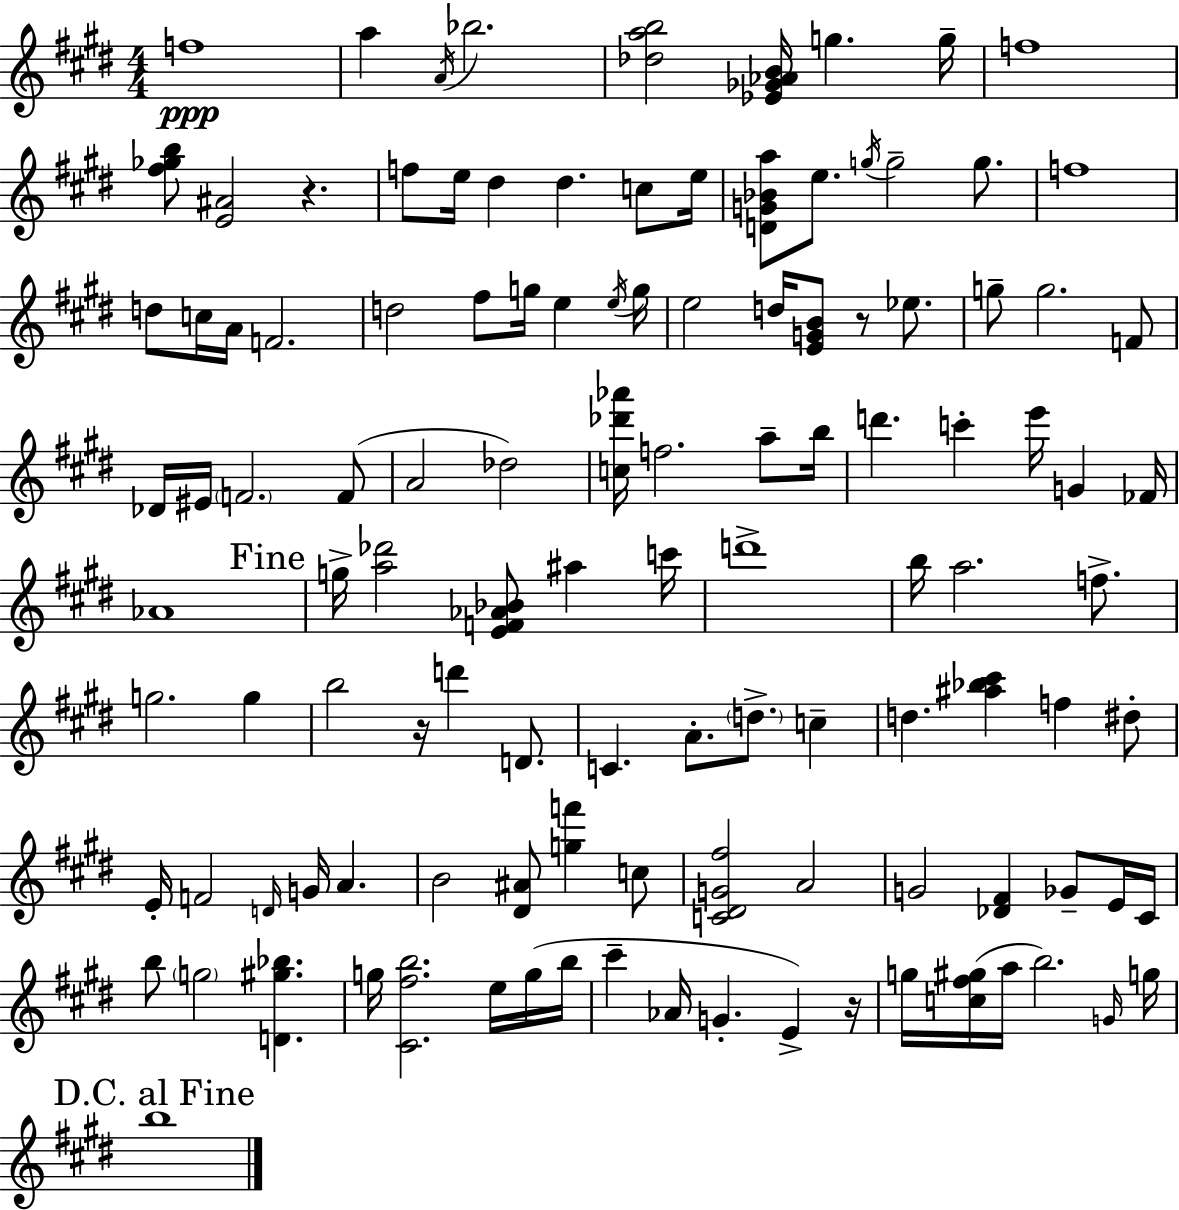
{
  \clef treble
  \numericTimeSignature
  \time 4/4
  \key e \major
  f''1\ppp | a''4 \acciaccatura { a'16 } bes''2. | <des'' a'' b''>2 <ees' ges' aes' b'>16 g''4. g''16-- | f''1 | \break <fis'' ges'' b''>8 <e' ais'>2 r4. | f''8 e''16 dis''4 dis''4. c''8 e''16 | <d' g' bes' a''>8 e''8. \acciaccatura { g''16 } g''2-- g''8. | f''1 | \break d''8 c''16 a'16 f'2. | d''2 fis''8 g''16 e''4 \acciaccatura { e''16 } g''16 | e''2 d''16 <e' g' b'>8 r8 ees''8. | g''8-- g''2. f'8 | \break des'16 eis'16 \parenthesize f'2. f'8( | a'2 des''2) | <c'' des''' aes'''>16 f''2. a''8-- b''16 | d'''4. c'''4-. e'''16 g'4 fes'16 | \break aes'1 | \once \override Score.RehearsalMark.break-visibility = #begin-of-line-invisible \once \override Score.RehearsalMark.self-alignment-X = #RIGHT \mark "Fine" g''16-> <a'' des'''>2 <e' f' aes' bes'>8 ais''4 c'''16 | d'''1-> | b''16 a''2. f''8.-> | \break g''2. g''4 | b''2 r16 d'''4 d'8. | c'4. a'8.-. \parenthesize d''8.-> c''4-- | d''4. <ais'' bes'' cis'''>4 f''4 dis''8-. | \break e'16-. f'2 \grace { d'16 } g'16 a'4. | b'2 <dis' ais'>8 <g'' f'''>4 c''8 | <c' dis' g' fis''>2 a'2 | g'2 <des' fis'>4 ges'8-- e'16 cis'16 | \break b''8 \parenthesize g''2 <d' gis'' bes''>4. | g''16 <cis' fis'' b''>2. e''16 g''16( b''16 | cis'''4-- aes'16 g'4.-. e'4->) r16 | g''16 <c'' fis'' gis''>16( a''16 b''2.) \grace { g'16 } g''16 | \break b''1 | \once \override Score.RehearsalMark.break-visibility = #begin-of-line-invisible \once \override Score.RehearsalMark.self-alignment-X = #RIGHT \mark "D.C. al Fine" \bar "|."
}